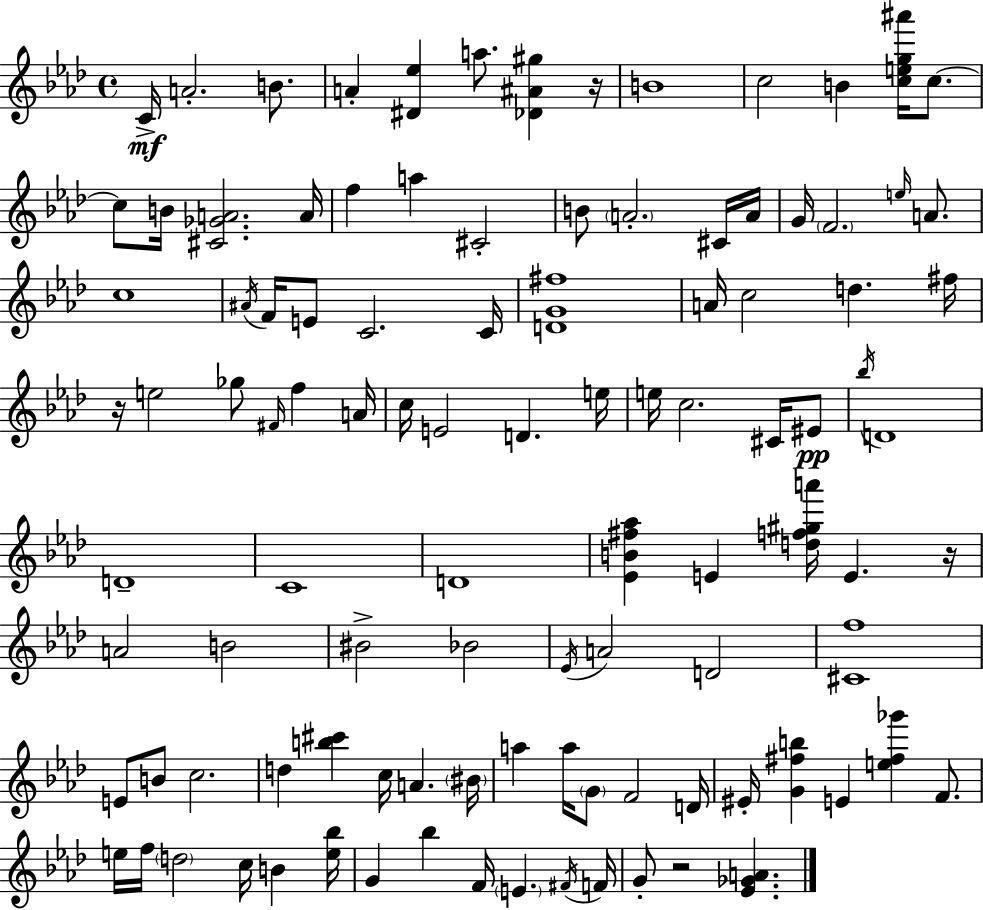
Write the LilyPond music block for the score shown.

{
  \clef treble
  \time 4/4
  \defaultTimeSignature
  \key f \minor
  c'16->\mf a'2.-. b'8. | a'4-. <dis' ees''>4 a''8. <des' ais' gis''>4 r16 | b'1 | c''2 b'4 <c'' e'' g'' ais'''>16 c''8.~ | \break c''8 b'16 <cis' ges' a'>2. a'16 | f''4 a''4 cis'2-. | b'8 \parenthesize a'2.-. cis'16 a'16 | g'16 \parenthesize f'2. \grace { e''16 } a'8. | \break c''1 | \acciaccatura { ais'16 } f'16 e'8 c'2. c'16 | <d' g' fis''>1 | a'16 c''2 d''4. fis''16 | \break r16 e''2 ges''8 \grace { fis'16 } f''4 a'16 | c''16 e'2 d'4. e''16 | e''16 c''2. cis'16 eis'8\pp | \acciaccatura { bes''16 } d'1 | \break d'1-- | c'1 | d'1 | <ees' b' fis'' aes''>4 e'4 <d'' f'' gis'' a'''>16 e'4. r16 | \break a'2 b'2 | bis'2-> bes'2 | \acciaccatura { ees'16 } a'2 d'2 | <cis' f''>1 | \break e'8 b'8 c''2. | d''4 <b'' cis'''>4 c''16 a'4. \parenthesize bis'16 | a''4 a''16 \parenthesize g'8 f'2 d'16 | eis'16-. <g' fis'' b''>4 e'4 <e'' fis'' ges'''>4 f'8. | \break e''16 f''16 \parenthesize d''2 c''16 b'4 <e'' bes''>16 | g'4 bes''4 f'16 \parenthesize e'4. \acciaccatura { fis'16 } f'16 | g'8-. r2 <ees' ges' a'>4. | \bar "|."
}